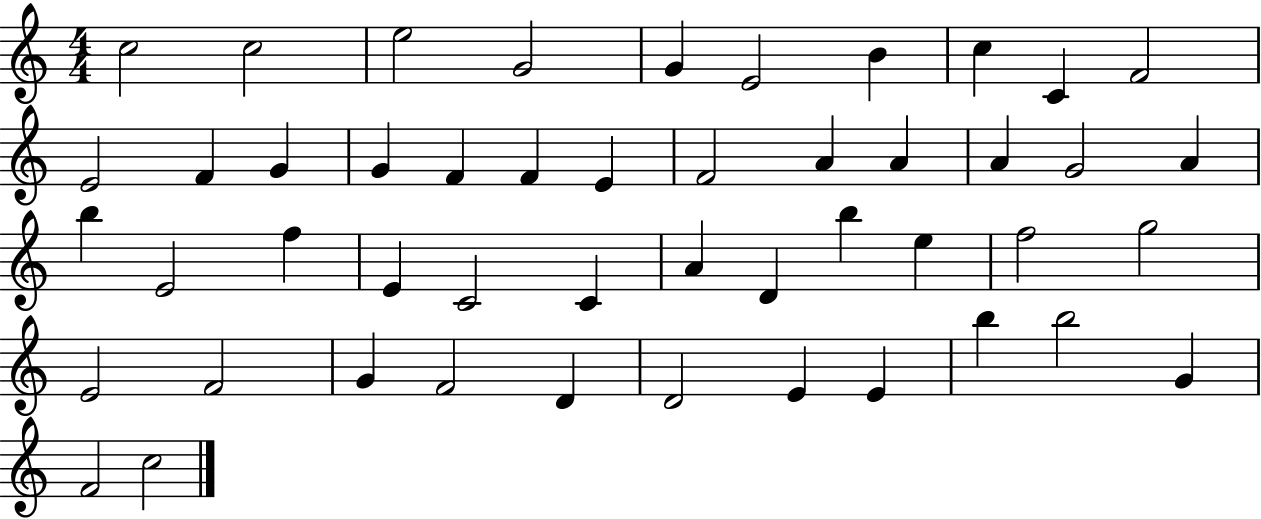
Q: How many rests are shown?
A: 0